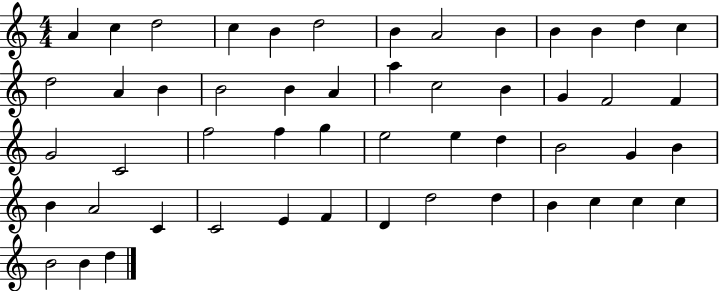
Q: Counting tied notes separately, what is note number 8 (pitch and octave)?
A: A4